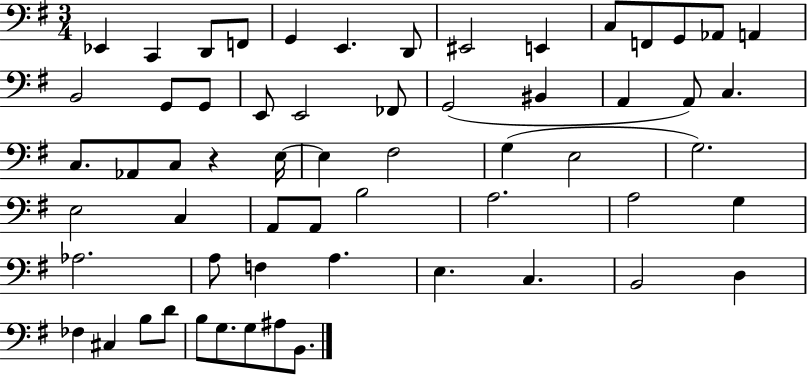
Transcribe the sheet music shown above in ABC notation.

X:1
T:
M:3/4
L:1/8
K:G clef=bass
_E,,2 C,,2 D,, =F,, | G,,2 E,,3 D,, | ^E,,4 =E,,2 | C, =F,, G,, _A,, =A,,2 |
B,,4 G,, G,, | E,, E,,4 _F,, | (G,,4 ^B,,2 | A,,2 A,,) C,3 |
C,3/2 _A,, C, z2 E,/2- | E,2 F,4 | (G,2 E,4 | G,6) |
E,4 C,2 | A,, A,, B,4 | A,6 | A,4 G,2 |
_A,6 | A, =F,2 A,3 | E,3 C,3 | B,,4 D,2 |
_F,2 ^C,2 B, D | B, G,3/2 G, ^A, B,,3/2 |]